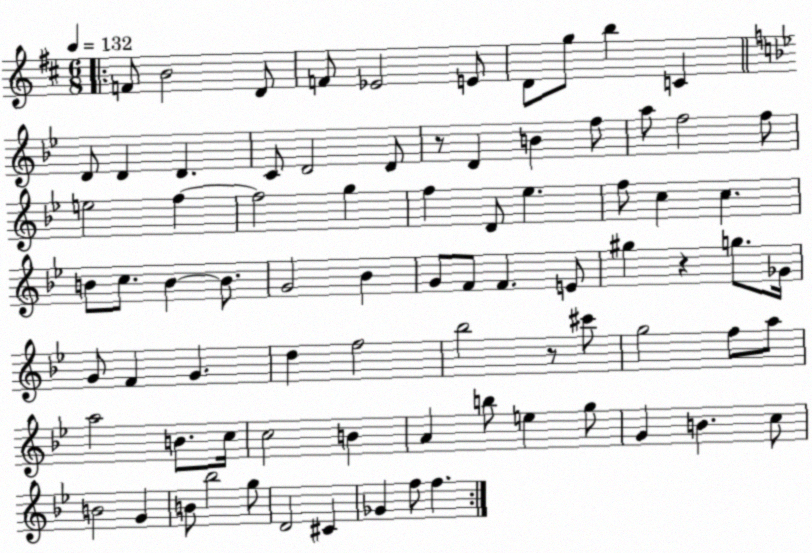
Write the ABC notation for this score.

X:1
T:
M:6/8
L:1/8
Q:1/4=132
K:D
|: =F B4 D | =F _E4 =E | D g b2 =C2 ||
K:Bb
D D2 D3 | C D4 D | z D2 =B2 f | a f4 f |
=e4 f2- | f4 g2 | f2 D e3 | f c2 c3 |
=B c3/2 =B2- =B3/2 | G4 B2 | G F F3 =E | ^g2 z2 =g3/2 _G/2 |
G F2 G3 | d2 f4 | b4 z ^c' | g4 f a |
a4 =B3/2 c/2 | c4 =B2 | A2 =b =e2 g | G2 =B3 c |
=B4 G2 | =B _b4 g | D4 ^C2 | _G2 f f3 :|